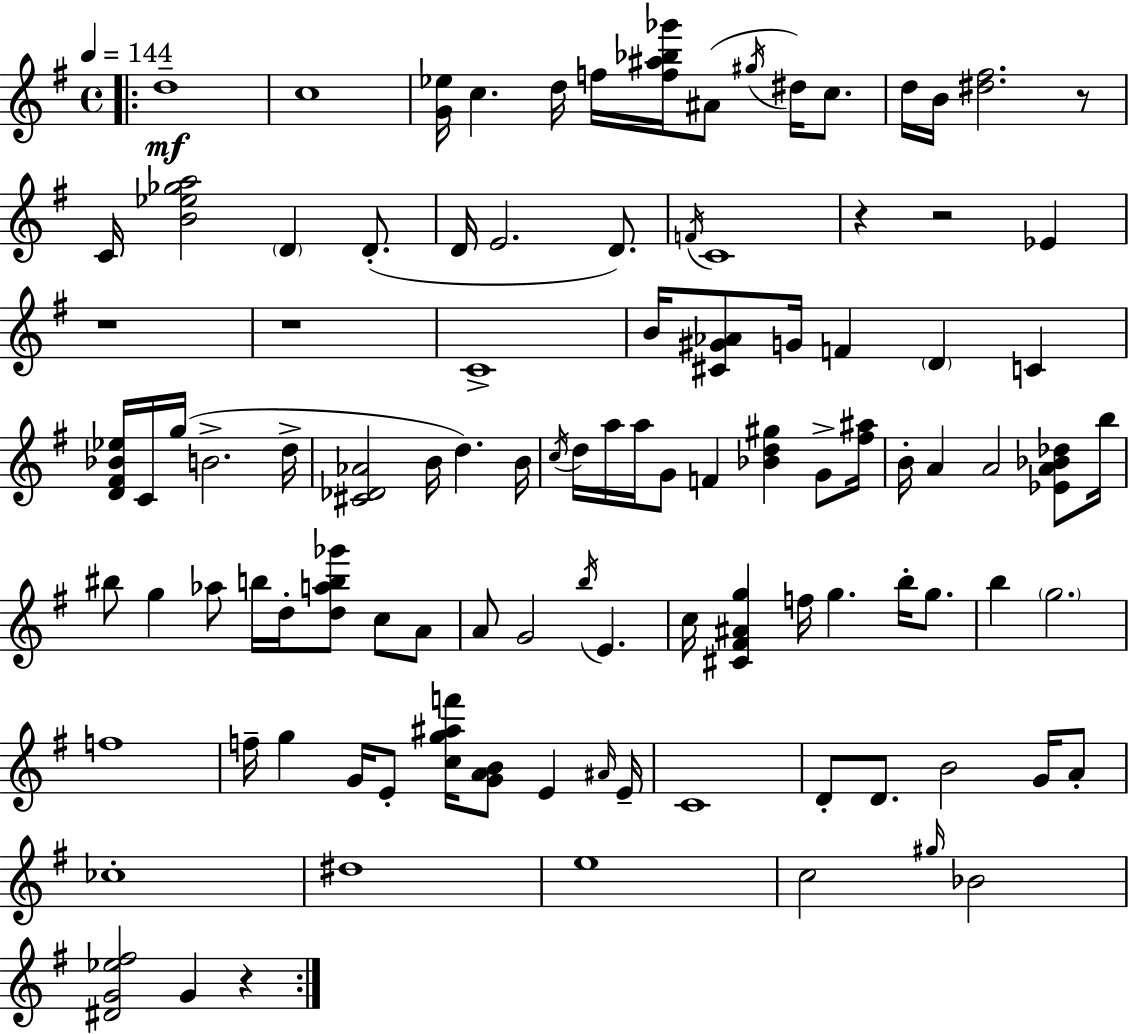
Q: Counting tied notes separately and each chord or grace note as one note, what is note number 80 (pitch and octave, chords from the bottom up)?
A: [C5,G5,A#5,F6]